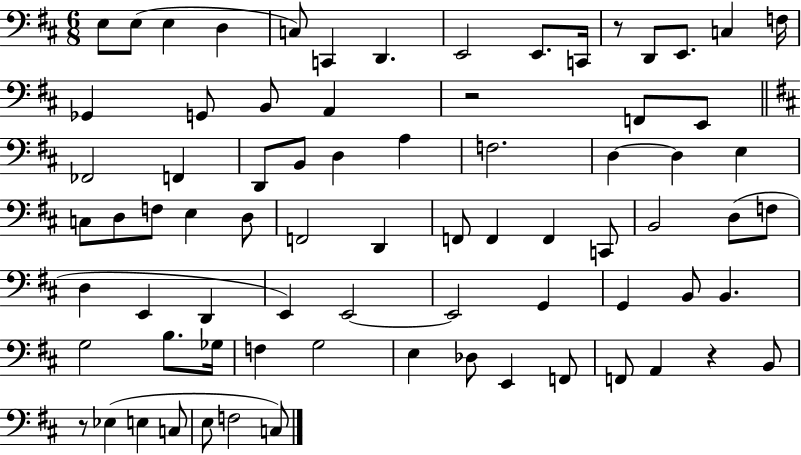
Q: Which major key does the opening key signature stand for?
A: D major